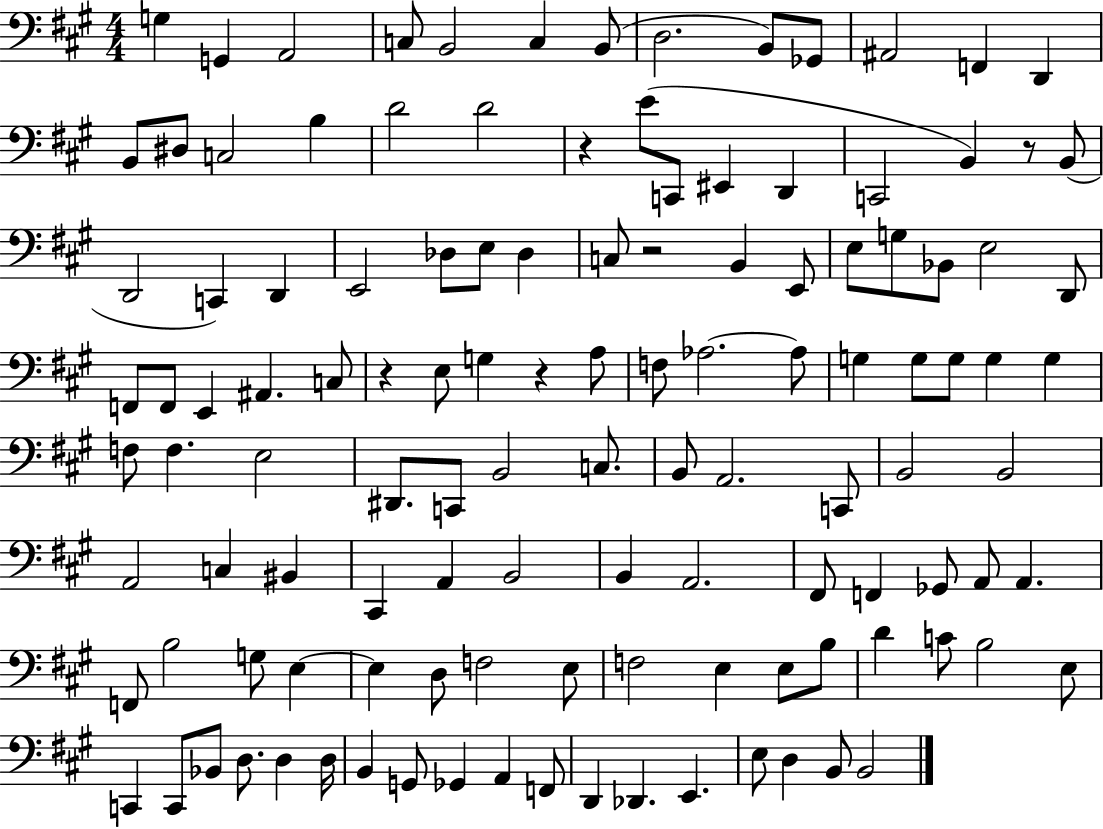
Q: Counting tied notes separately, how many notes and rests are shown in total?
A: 121